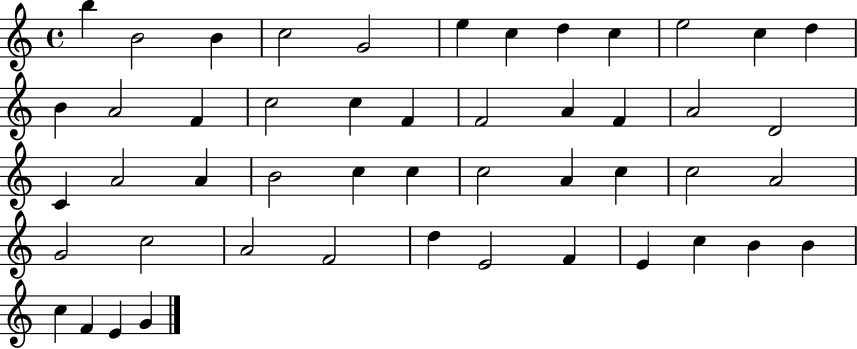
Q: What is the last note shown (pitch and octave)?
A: G4